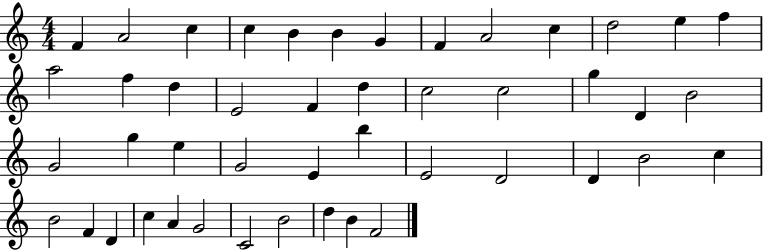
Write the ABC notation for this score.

X:1
T:
M:4/4
L:1/8
K:C
F2 A4 c2 | c2 B2 B2 G2 | F2 A4 c2 | d4 e2 f2 |
a4 f2 d2 | E4 F2 d2 | c4 c4 | g2 D2 B4 |
G4 g2 e2 | G4 E2 b2 | E4 D4 | D2 B4 c2 |
B4 F2 D2 | c2 A2 G4 | C4 B4 | d2 B2 F4 |]